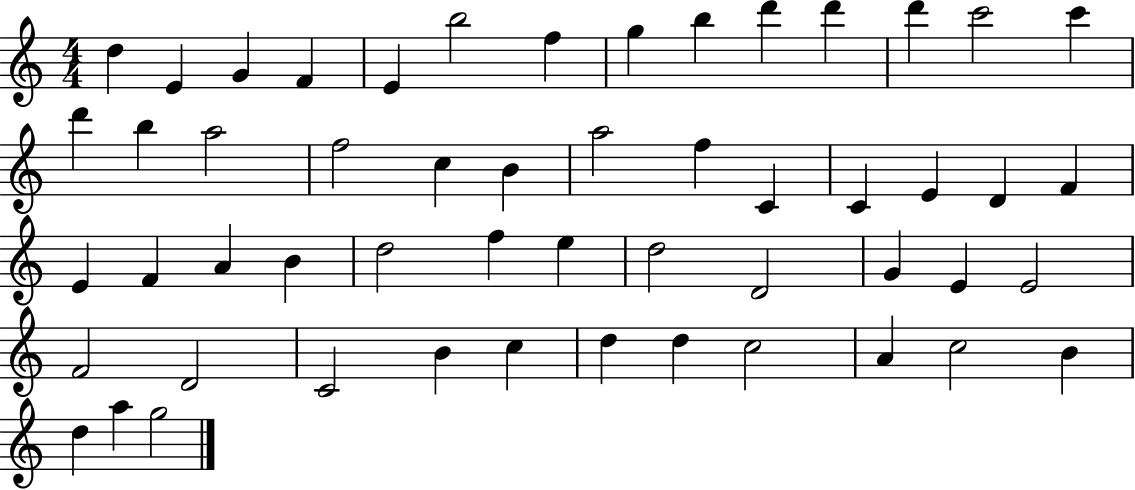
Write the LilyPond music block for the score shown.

{
  \clef treble
  \numericTimeSignature
  \time 4/4
  \key c \major
  d''4 e'4 g'4 f'4 | e'4 b''2 f''4 | g''4 b''4 d'''4 d'''4 | d'''4 c'''2 c'''4 | \break d'''4 b''4 a''2 | f''2 c''4 b'4 | a''2 f''4 c'4 | c'4 e'4 d'4 f'4 | \break e'4 f'4 a'4 b'4 | d''2 f''4 e''4 | d''2 d'2 | g'4 e'4 e'2 | \break f'2 d'2 | c'2 b'4 c''4 | d''4 d''4 c''2 | a'4 c''2 b'4 | \break d''4 a''4 g''2 | \bar "|."
}